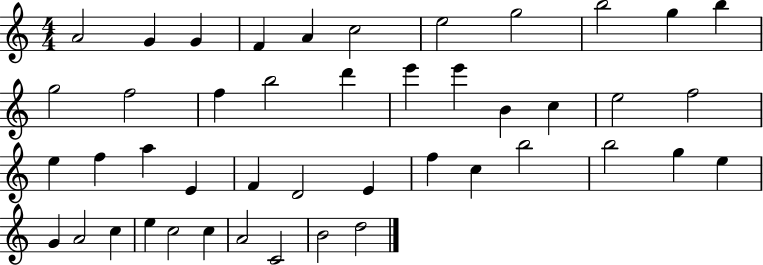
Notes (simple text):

A4/h G4/q G4/q F4/q A4/q C5/h E5/h G5/h B5/h G5/q B5/q G5/h F5/h F5/q B5/h D6/q E6/q E6/q B4/q C5/q E5/h F5/h E5/q F5/q A5/q E4/q F4/q D4/h E4/q F5/q C5/q B5/h B5/h G5/q E5/q G4/q A4/h C5/q E5/q C5/h C5/q A4/h C4/h B4/h D5/h